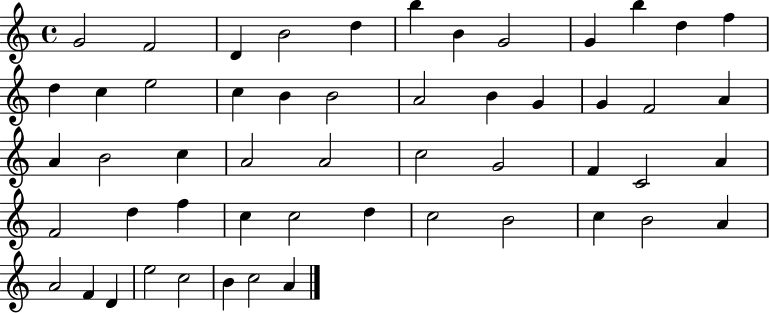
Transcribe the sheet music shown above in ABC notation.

X:1
T:
M:C
L:1/8
K:C
G4 F4 | D2 B4 d2 | b2 B2 G4 | G2 b2 d2 f2 |
d2 c2 e4 | c2 B2 B4 | A4 B2 G2 | G2 F4 A2 |
A2 B4 c2 | A4 A4 | c4 G4 | F2 C4 A2 |
F4 d2 f2 | c2 c4 d2 | c4 B4 | c2 B4 A2 |
A4 F2 D2 | e4 c4 | B2 c4 A2 |]